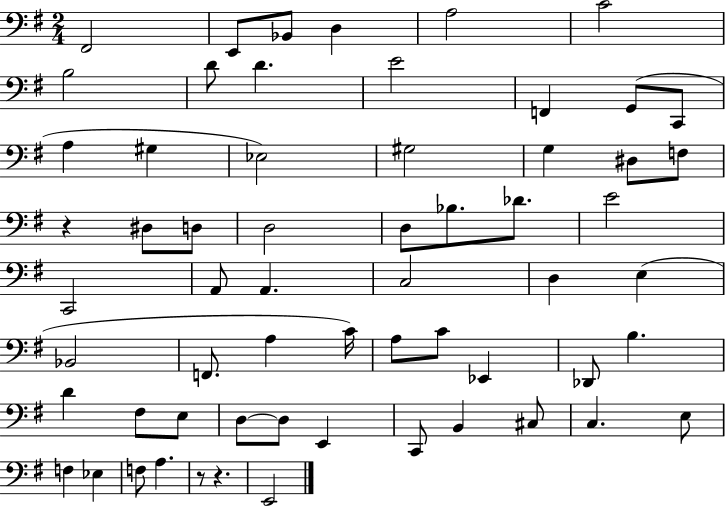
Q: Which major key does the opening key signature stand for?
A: G major